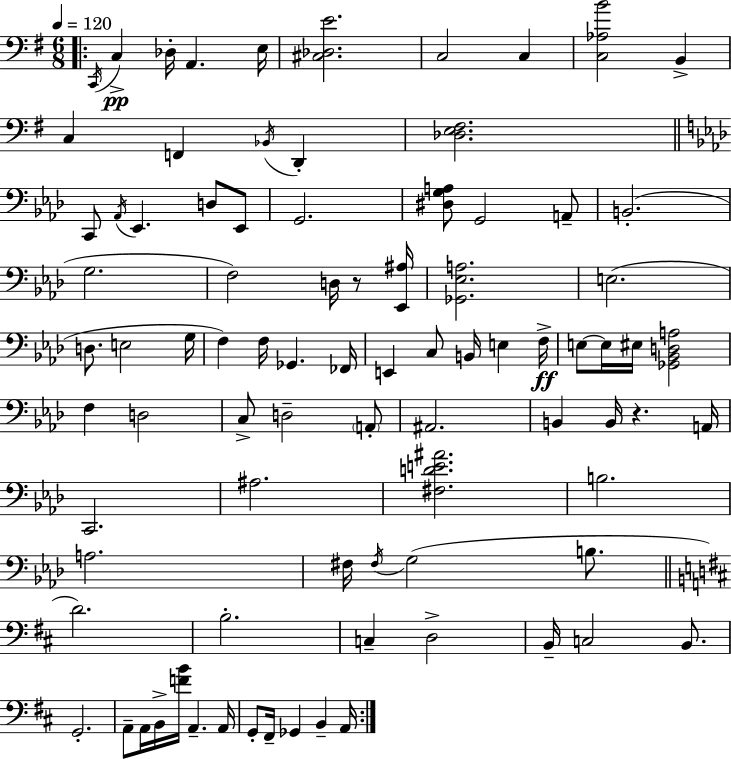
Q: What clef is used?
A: bass